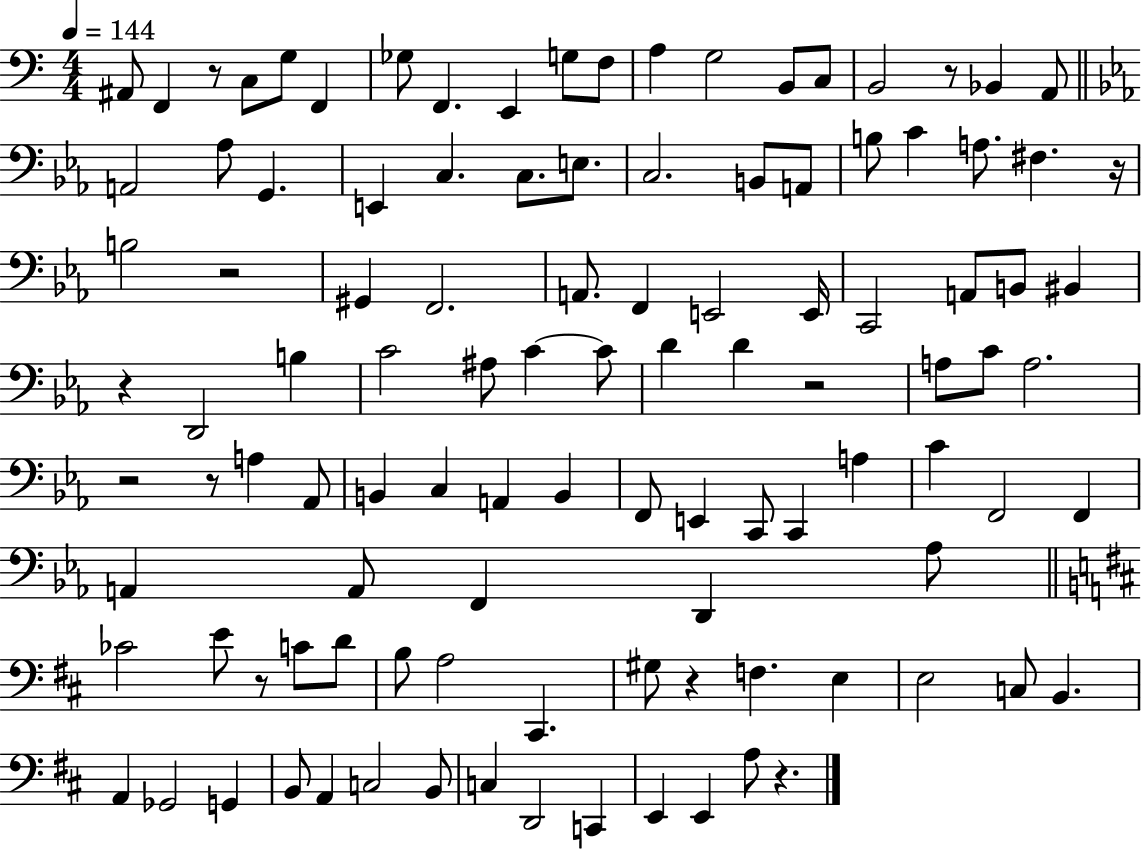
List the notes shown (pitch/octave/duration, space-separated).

A#2/e F2/q R/e C3/e G3/e F2/q Gb3/e F2/q. E2/q G3/e F3/e A3/q G3/h B2/e C3/e B2/h R/e Bb2/q A2/e A2/h Ab3/e G2/q. E2/q C3/q. C3/e. E3/e. C3/h. B2/e A2/e B3/e C4/q A3/e. F#3/q. R/s B3/h R/h G#2/q F2/h. A2/e. F2/q E2/h E2/s C2/h A2/e B2/e B#2/q R/q D2/h B3/q C4/h A#3/e C4/q C4/e D4/q D4/q R/h A3/e C4/e A3/h. R/h R/e A3/q Ab2/e B2/q C3/q A2/q B2/q F2/e E2/q C2/e C2/q A3/q C4/q F2/h F2/q A2/q A2/e F2/q D2/q Ab3/e Cb4/h E4/e R/e C4/e D4/e B3/e A3/h C#2/q. G#3/e R/q F3/q. E3/q E3/h C3/e B2/q. A2/q Gb2/h G2/q B2/e A2/q C3/h B2/e C3/q D2/h C2/q E2/q E2/q A3/e R/q.